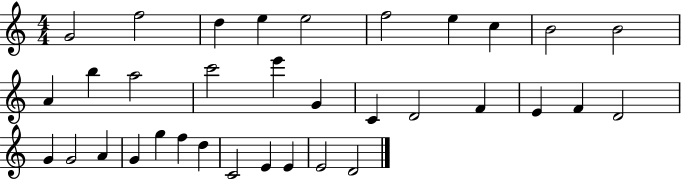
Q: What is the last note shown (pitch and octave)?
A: D4